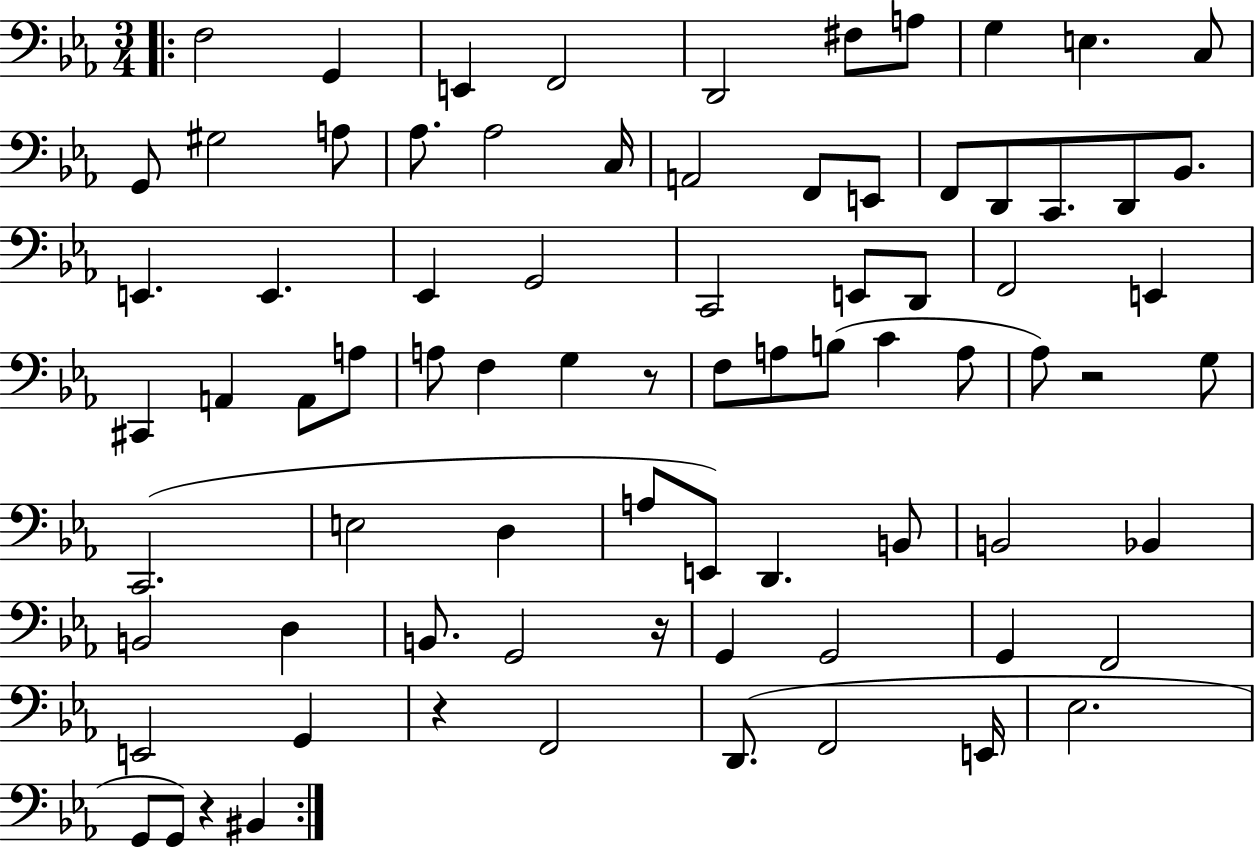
{
  \clef bass
  \numericTimeSignature
  \time 3/4
  \key ees \major
  \repeat volta 2 { \bar ".|:" f2 g,4 | e,4 f,2 | d,2 fis8 a8 | g4 e4. c8 | \break g,8 gis2 a8 | aes8. aes2 c16 | a,2 f,8 e,8 | f,8 d,8 c,8. d,8 bes,8. | \break e,4. e,4. | ees,4 g,2 | c,2 e,8 d,8 | f,2 e,4 | \break cis,4 a,4 a,8 a8 | a8 f4 g4 r8 | f8 a8 b8( c'4 a8 | aes8) r2 g8 | \break c,2.( | e2 d4 | a8 e,8) d,4. b,8 | b,2 bes,4 | \break b,2 d4 | b,8. g,2 r16 | g,4 g,2 | g,4 f,2 | \break e,2 g,4 | r4 f,2 | d,8.( f,2 e,16 | ees2. | \break g,8 g,8) r4 bis,4 | }
}